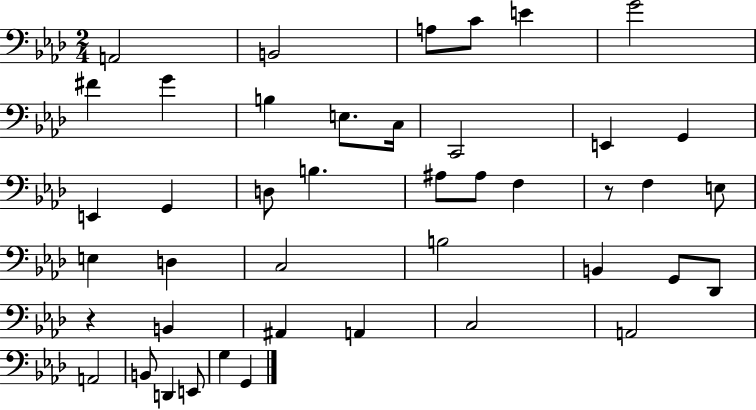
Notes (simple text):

A2/h B2/h A3/e C4/e E4/q G4/h F#4/q G4/q B3/q E3/e. C3/s C2/h E2/q G2/q E2/q G2/q D3/e B3/q. A#3/e A#3/e F3/q R/e F3/q E3/e E3/q D3/q C3/h B3/h B2/q G2/e Db2/e R/q B2/q A#2/q A2/q C3/h A2/h A2/h B2/e D2/q E2/e G3/q G2/q